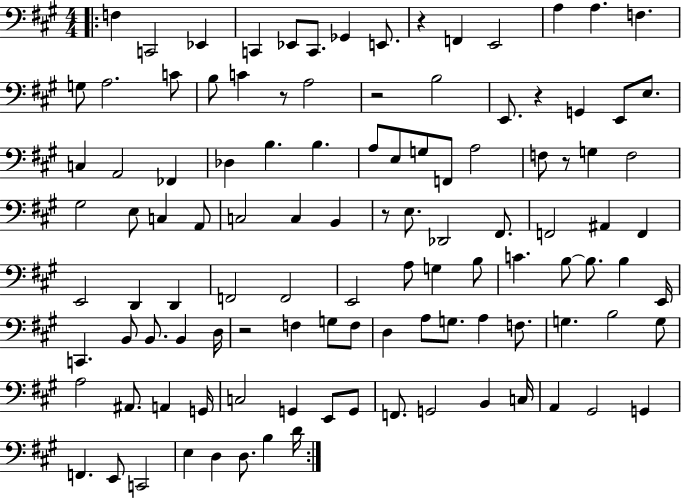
F3/q C2/h Eb2/q C2/q Eb2/e C2/e. Gb2/q E2/e. R/q F2/q E2/h A3/q A3/q. F3/q. G3/e A3/h. C4/e B3/e C4/q R/e A3/h R/h B3/h E2/e. R/q G2/q E2/e E3/e. C3/q A2/h Fb2/q Db3/q B3/q. B3/q. A3/e E3/e G3/e F2/e A3/h F3/e R/e G3/q F3/h G#3/h E3/e C3/q A2/e C3/h C3/q B2/q R/e E3/e. Db2/h F#2/e. F2/h A#2/q F2/q E2/h D2/q D2/q F2/h F2/h E2/h A3/e G3/q B3/e C4/q. B3/e B3/e. B3/q E2/s C2/q. B2/e B2/e. B2/q D3/s R/h F3/q G3/e F3/e D3/q A3/e G3/e. A3/q F3/e. G3/q. B3/h G3/e A3/h A#2/e. A2/q G2/s C3/h G2/q E2/e G2/e F2/e. G2/h B2/q C3/s A2/q G#2/h G2/q F2/q. E2/e C2/h E3/q D3/q D3/e. B3/q D4/s